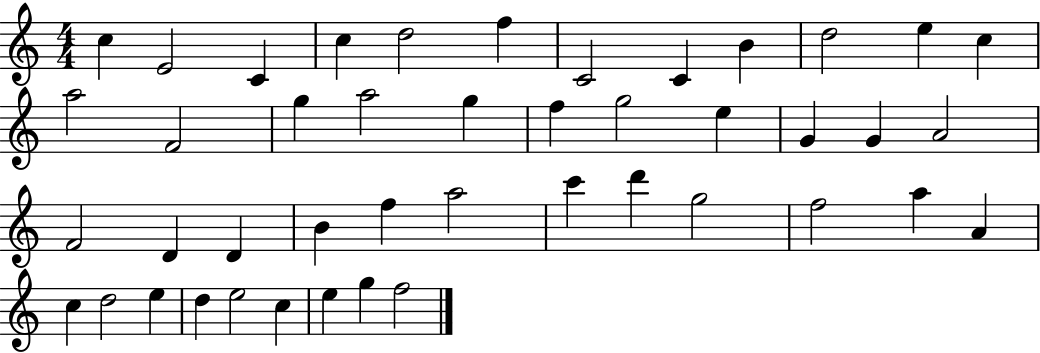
C5/q E4/h C4/q C5/q D5/h F5/q C4/h C4/q B4/q D5/h E5/q C5/q A5/h F4/h G5/q A5/h G5/q F5/q G5/h E5/q G4/q G4/q A4/h F4/h D4/q D4/q B4/q F5/q A5/h C6/q D6/q G5/h F5/h A5/q A4/q C5/q D5/h E5/q D5/q E5/h C5/q E5/q G5/q F5/h